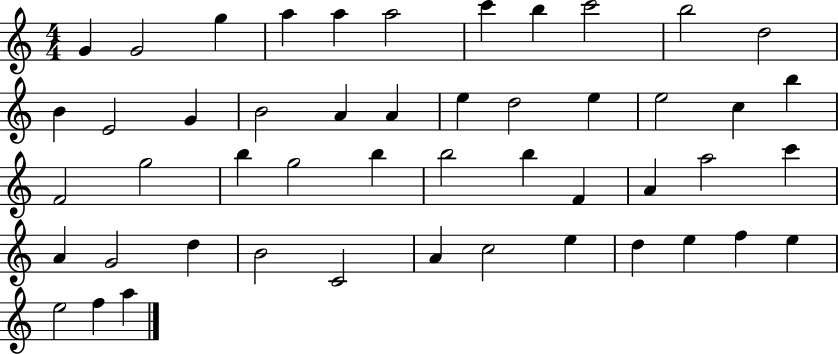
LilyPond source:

{
  \clef treble
  \numericTimeSignature
  \time 4/4
  \key c \major
  g'4 g'2 g''4 | a''4 a''4 a''2 | c'''4 b''4 c'''2 | b''2 d''2 | \break b'4 e'2 g'4 | b'2 a'4 a'4 | e''4 d''2 e''4 | e''2 c''4 b''4 | \break f'2 g''2 | b''4 g''2 b''4 | b''2 b''4 f'4 | a'4 a''2 c'''4 | \break a'4 g'2 d''4 | b'2 c'2 | a'4 c''2 e''4 | d''4 e''4 f''4 e''4 | \break e''2 f''4 a''4 | \bar "|."
}